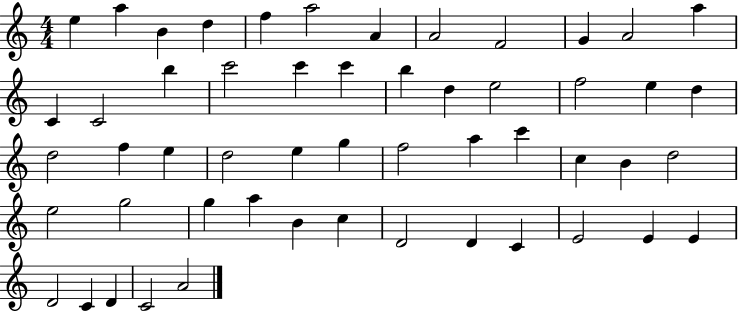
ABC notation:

X:1
T:
M:4/4
L:1/8
K:C
e2 a2 B2 d2 | f2 a4 A2 | A4 F4 | G2 A4 a2 |
C2 C4 b2 | c'4 c'2 c'2 | b2 d2 e4 | f4 e2 d2 |
d4 f2 e2 | d4 e2 g2 | f4 a2 c'2 | c2 B2 d4 |
e4 g4 | g2 a2 B2 c2 | D4 D2 C2 | E4 E2 E2 |
D4 C2 D2 | C4 A4 |]